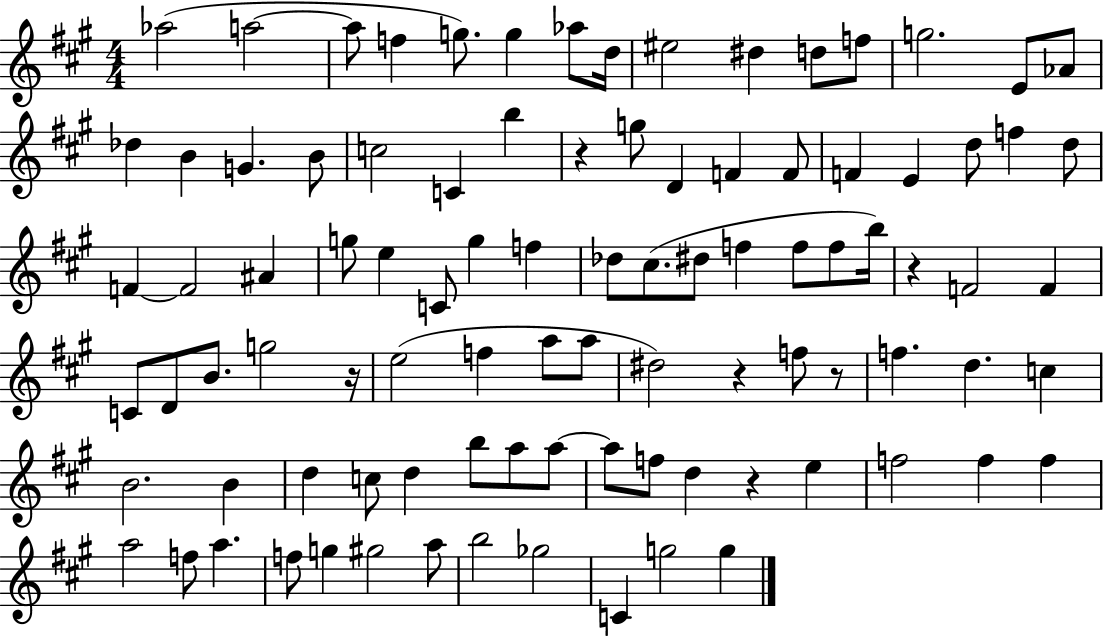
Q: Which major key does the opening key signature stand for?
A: A major